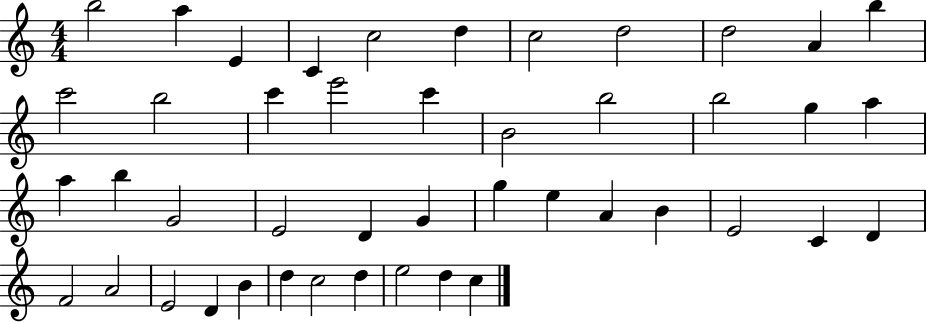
X:1
T:
M:4/4
L:1/8
K:C
b4 a2 E2 | C2 c4 d2 | c4 d4 | d4 A2 b2 |
c'4 b4 | c'2 e'4 c'2 | B4 b4 | b4 g2 a2 |
a2 b2 G4 | E4 D2 G2 | g2 e2 A2 B2 | E4 C2 D2 |
F4 A4 | E4 D2 B2 | d2 c4 d2 | e4 d2 c2 |]